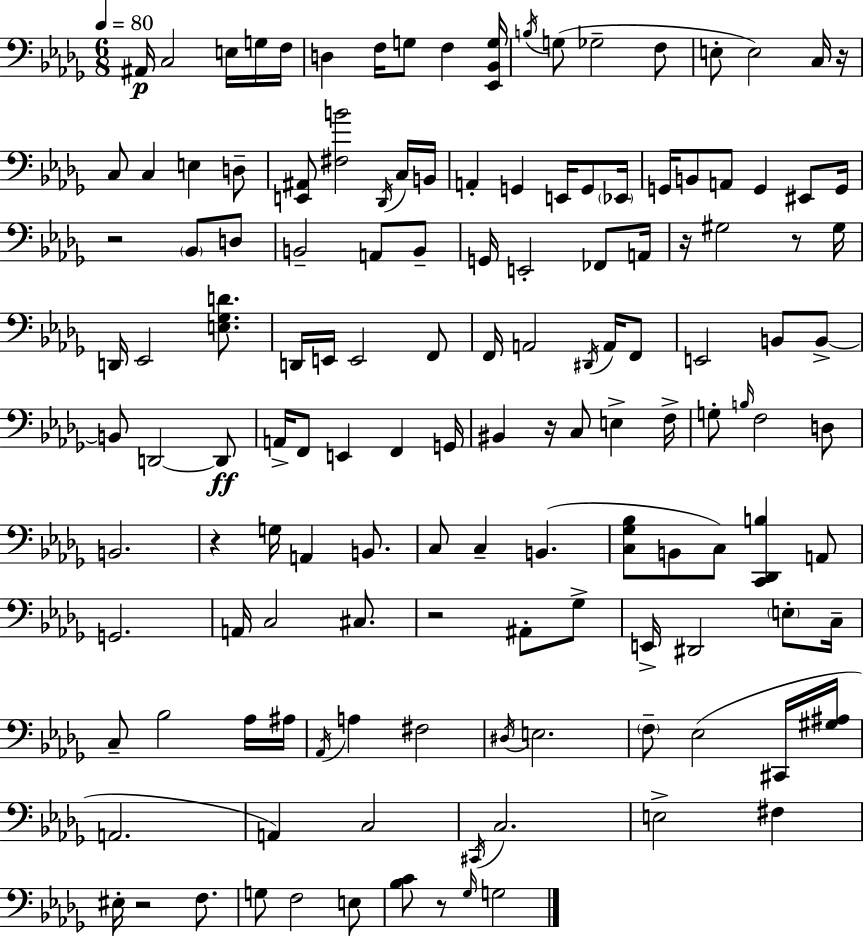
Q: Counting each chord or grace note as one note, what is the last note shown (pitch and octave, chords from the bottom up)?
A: G3